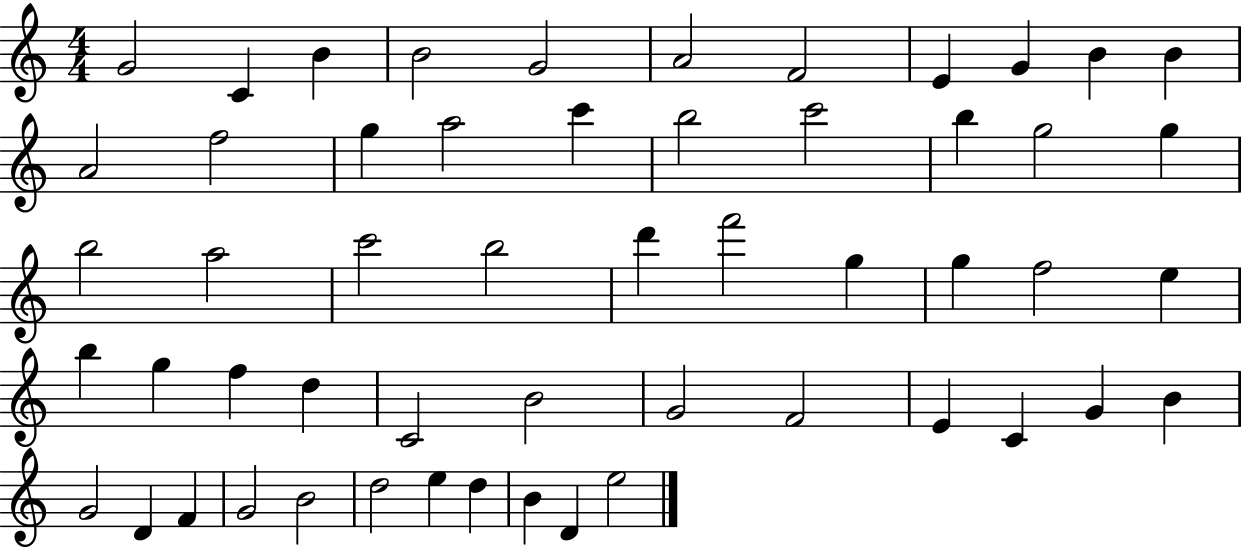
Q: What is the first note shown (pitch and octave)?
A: G4